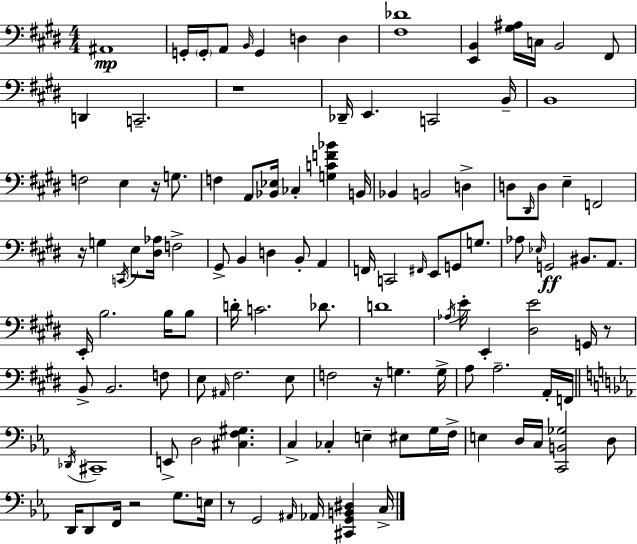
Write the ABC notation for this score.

X:1
T:
M:4/4
L:1/8
K:E clef=bass
!mp!^A,,8 | .=G,,/2 .=G,,/2 A,, {B,,/2} =G,,2 =D,2 =D,2 | [F,_D]8 | [E,,B,,]2 [G,^A,]/2 =C,/2 B,,4 F,, |
=D,,2 !tenuto!=C,,6 | z8 | !tenuto!_D,,/2 E,,3 =C,,4 !tenuto!B,,/2 | B,,8 |
=F,4 E,2 z/2 =G,3/2 | =F,2 A,, [_B,,_E,]/2 ._C,2 [=G,=C=F_B]2 =B,,/2 | _B,,2 =B,,4 !accent!=D,2 | =D, {^D,,/2} =D, !tenuto!E,2 =F,,4 |
z/2 =G,2 {/=C,,/2} E, [D,_A,]/2 !accent!=F,4 | !accent!G,, B,,2 =D,2 .B,, A,,2 | =F,,/2 =C,,4 {^F,,/2} E,, =G,, =G,3/2 | _A, {_E,/2} !ff!=G,,4 ^B,,3/2 =A,,3/2 |
.E,,/2 B,6 B,/2 B, | .=D/2 =C6 _D3/2 | =D8 | {/_A,/2} .E/2 .E,,2 [D,E]4 =G,,/2 z |
!accent!B,, B,,6 =F, | E, {^A,,/2} F,6 E, | =F,4 z/2 =G,3 !accent!=G,/2 | A, !tenuto!A,6 .A,,/2 =F,,/2 ||
K:Eb clef=bass
{/_D,,/2} !tenuto!^C,,8 | !accent!=E,, D,4 [^C,F,^G,]3 | !accent!C,2 ._C,2 !tenuto!=E,2 ^E, G,/2 !accent!F,/2 | =E,2 D,/2 C,/2 [C,,=B,,_G,]4 D, |
D,,/2 D,, F,,/2 z4 G,3/2 =E,/2 | z G,,4 {^A,,/2} _A,,/2 [^C,,G,,=B,,^D,]2 !accent!=C,/2 |]